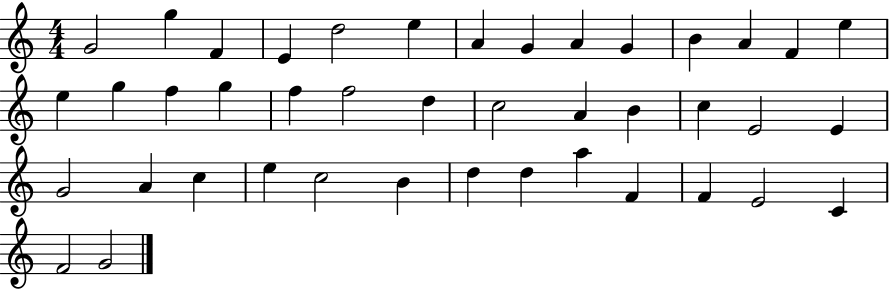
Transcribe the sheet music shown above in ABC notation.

X:1
T:
M:4/4
L:1/8
K:C
G4 g2 F2 | E2 d4 e2 | A2 G2 A2 G2 | B2 A2 F2 e2 |
e2 g2 f2 g2 | f2 f4 d2 | c4 A2 B2 | c2 E4 E2 |
G4 A2 c2 | e2 c4 B2 | d2 d2 a2 F2 | F2 E4 C2 |
F4 G4 |]